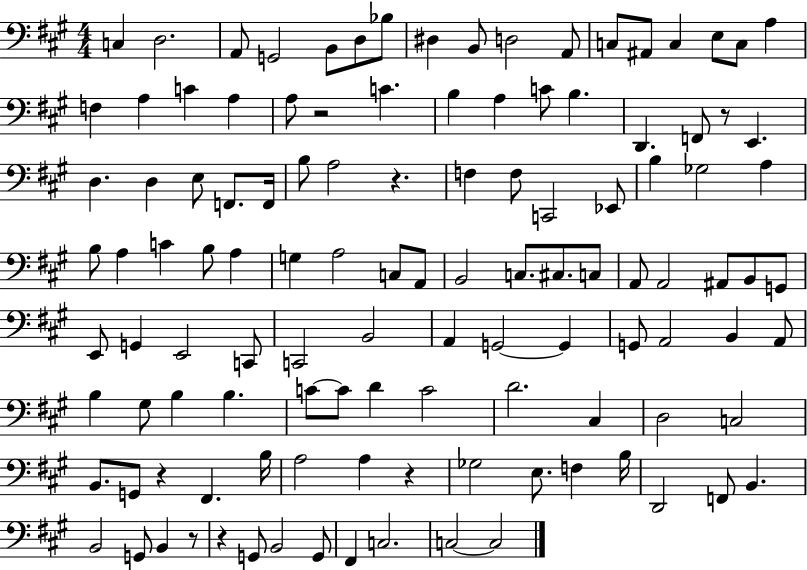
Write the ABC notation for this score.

X:1
T:
M:4/4
L:1/8
K:A clef=bass
=C,2 D,6 | A,, =G,,4 B,, D, _B, | ^D,2 B,, =D,4 A,, | =C, ^A,, =C,2 E, =C, =A,2 |
=F,2 A,2 =C2 A,2 | A, z4 =C3 | B,2 A,2 =C B,3 | D,,3 =F,, z E,,3 |
D,3 D,2 E, =F,,3/2 =F,,/2 | B, A,4 z3 | =F,2 =F, =C,,4 _E,, | B,2 _G,4 A,2 |
B, A,2 =C2 B, A,2 | =G,2 A,4 =C, A,, | B,,4 =C,3/2 ^C,3/2 =C, | A,, A,,4 ^A,, B,, =G,, |
E,, =G,,2 E,,4 =C,, | =C,,4 B,,4 | A,,2 =G,,4- =G,,2 | =G,, A,,4 B,,2 A,, |
B,2 G, B,2 B,3 | =C- =C D2 =C4 | D6 C,2 | D,4 =C,4 |
B,,3/2 =G,, z2 F,,3 B,/2 | A,4 A,2 z2 | _G,4 E,3/2 =F,2 B,/2 | D,,4 =F,, B,,3 |
B,,4 =G,, B,,2 z | z2 =G,, B,,4 =G,, | F,,2 =C,6 | =C,4- =C,4 |]